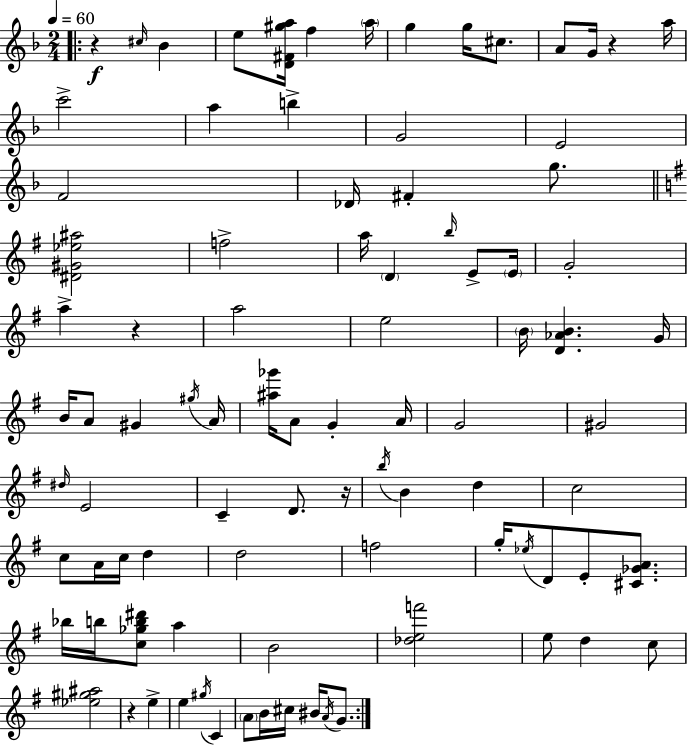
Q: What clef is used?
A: treble